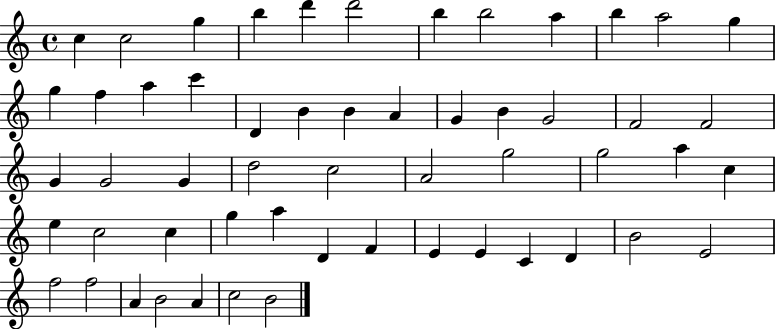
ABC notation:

X:1
T:
M:C
L:1/8
K:C
c2 c4 g2 | b2 d'2 d'4 | b2 b4 a2 | b2 a4 g2 |
g2 f2 a2 c'2 | D2 B2 B2 A2 | G2 B2 G4 | F4 F4 |
G2 G4 G2 | d4 c4 | A4 g4 | g4 a2 c2 |
e2 c4 c2 | g2 a2 D2 F2 | E2 E2 C2 D2 | B4 E4 |
f4 f4 | A2 B4 A2 | c4 B4 |]